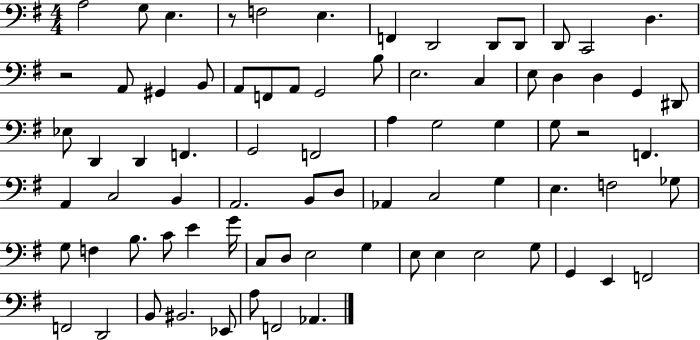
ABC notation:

X:1
T:
M:4/4
L:1/8
K:G clef=bass
A,4 G, E,3 | z =F,4 E,3 | =F,,2 D,,4 D,, D,, | D,, C,,4 D,3 |
z4 A,, ^G,,2 B,, | A,, =F,, A,, G,,4 B, | E,6 C,2 | E, D,2 D,2 G,,2 ^D,, |
_E, D,,2 D,,2 =F,,3 | G,,4 =F,,4 | A,2 G,4 G,2 | G, z4 =F,,3 |
A,,2 C,4 B,,2 | A,,6 B,, D, | _A,,2 C,4 G,2 | E,3 =F,4 _G, |
G, =F,2 B,3/2 C E2 G/2 | C, D, E,4 G,2 | E, E,2 E,4 G, | G,,2 E,,2 =F,,4 |
=F,,4 D,,4 | B,, ^B,,6 _E,, | A, =F,,4 _A,,3 |]